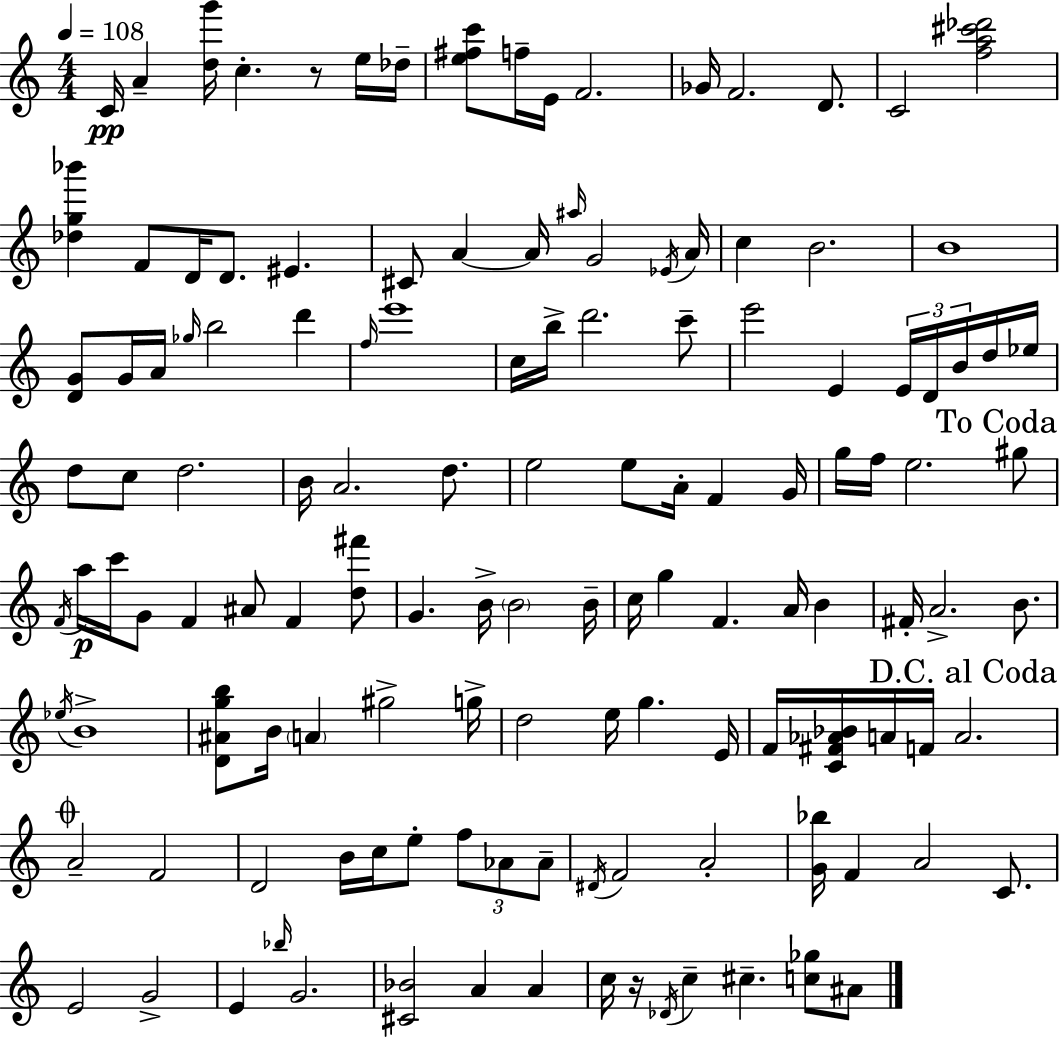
{
  \clef treble
  \numericTimeSignature
  \time 4/4
  \key a \minor
  \tempo 4 = 108
  c'16\pp a'4-- <d'' g'''>16 c''4.-. r8 e''16 des''16-- | <e'' fis'' c'''>8 f''16-- e'16 f'2. | ges'16 f'2. d'8. | c'2 <f'' a'' cis''' des'''>2 | \break <des'' g'' bes'''>4 f'8 d'16 d'8. eis'4. | cis'8 a'4~ a'16 \grace { ais''16 } g'2 \acciaccatura { ees'16 } a'16 | c''4 b'2. | b'1 | \break <d' g'>8 g'16 a'16 \grace { ges''16 } b''2 d'''4 | \grace { f''16 } e'''1 | c''16 b''16-> d'''2. c'''8-- | e'''2 e'4 \tuplet 3/2 { e'16 d'16 b'16 } d''16 ees''16 | \break d''8 c''8 d''2. | b'16 a'2. d''8. | e''2 e''8 a'16-. f'4 g'16 | g''16 f''16 e''2. gis''8 | \break \once \override Score.RehearsalMark.break-visibility = #begin-of-line-invisible \once \override Score.RehearsalMark.self-alignment-X = #RIGHT \mark "To Coda" \acciaccatura { f'16 } a''16\p c'''16 g'8 f'4 ais'8 f'4 <d'' fis'''>8 | g'4. b'16-> \parenthesize b'2 b'16-- | c''16 g''4 f'4. a'16 b'4 | fis'16-. a'2.-> b'8. | \break \acciaccatura { ees''16 } b'1-> | <d' ais' g'' b''>8 b'16 \parenthesize a'4 gis''2-> g''16-> | d''2 e''16 g''4. e'16 | f'16 <c' fis' aes' bes'>16 a'16 f'16 a'2. | \break \once \override Score.RehearsalMark.break-visibility = #begin-of-line-invisible \once \override Score.RehearsalMark.self-alignment-X = #RIGHT \mark "D.C. al Coda" <>^\markup { \musicglyph "scripts.coda" } a'2-- f'2 | d'2 b'16 c''16 e''8-. \tuplet 3/2 { f''8 aes'8 aes'8-- } | \acciaccatura { dis'16 } f'2 a'2-. | <g' bes''>16 f'4 a'2 c'8. | \break e'2 g'2-> | e'4 \grace { bes''16 } g'2. | <cis' bes'>2 a'4 a'4 | c''16 r16 \acciaccatura { des'16 } c''4-- cis''4.-- <c'' ges''>8 ais'8 | \break \bar "|."
}